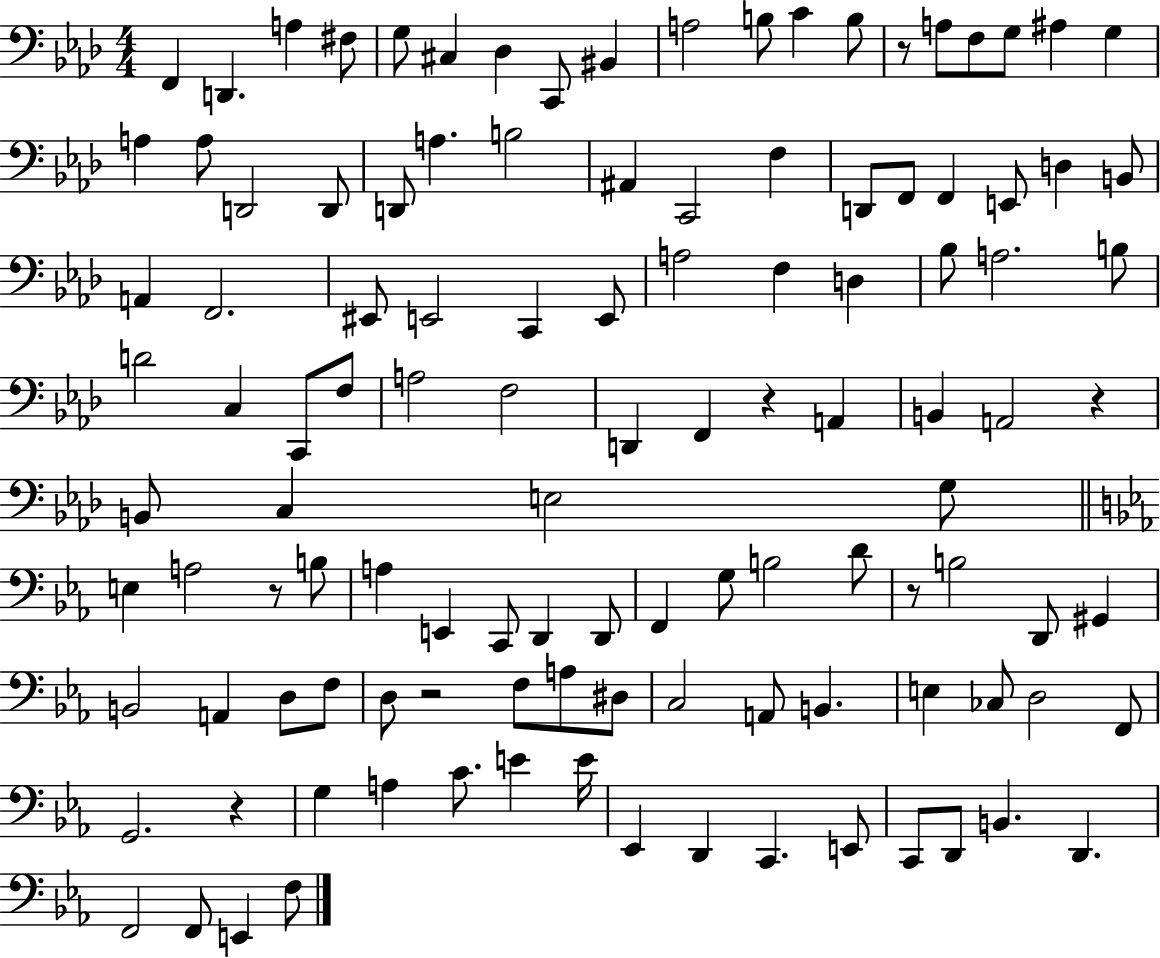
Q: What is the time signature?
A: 4/4